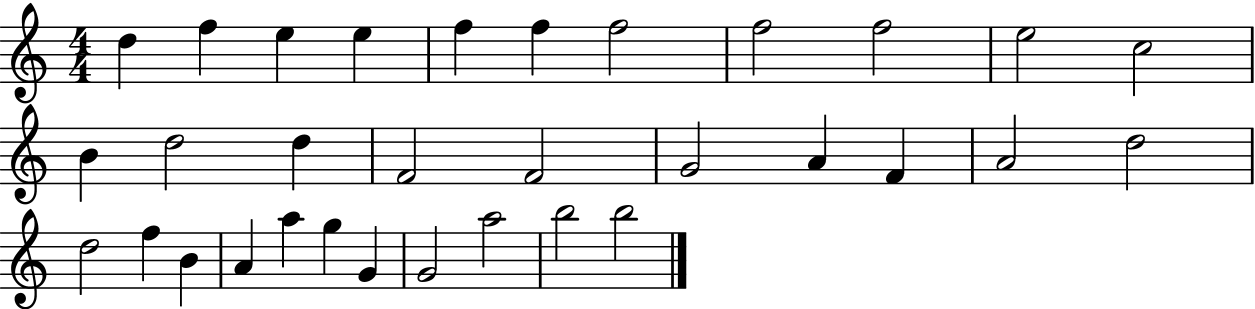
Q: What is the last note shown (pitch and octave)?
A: B5